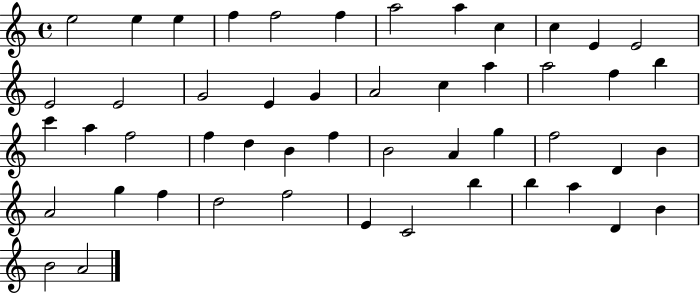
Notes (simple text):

E5/h E5/q E5/q F5/q F5/h F5/q A5/h A5/q C5/q C5/q E4/q E4/h E4/h E4/h G4/h E4/q G4/q A4/h C5/q A5/q A5/h F5/q B5/q C6/q A5/q F5/h F5/q D5/q B4/q F5/q B4/h A4/q G5/q F5/h D4/q B4/q A4/h G5/q F5/q D5/h F5/h E4/q C4/h B5/q B5/q A5/q D4/q B4/q B4/h A4/h